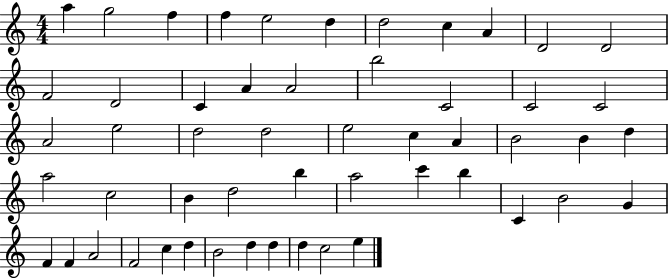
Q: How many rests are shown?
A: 0